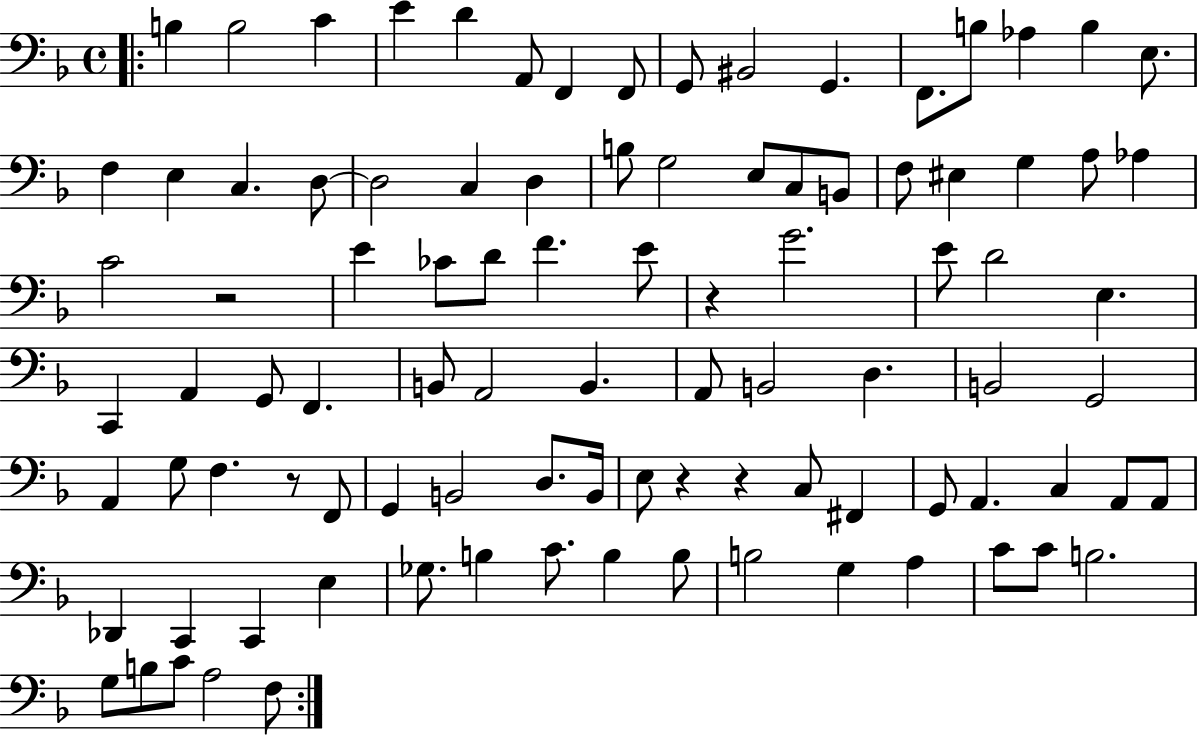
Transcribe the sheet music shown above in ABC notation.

X:1
T:
M:C
L:1/8
K:F clef=bass
|: =B,2 =B,4 C2 | E2 D2 A,, F,,2 F,, | G,, ^B,,4 G,,3 | F,,3/2 =B, _A,2 =B,2 E,3/2 |
F,2 E,2 C,3 D,- | D,4 C,2 D,2 | =B, G,4 E, C, =B,, | F, ^E,2 G,2 A, _A,2 |
C4 z4 | E2 _C D F3 E | z2 G6 | E D4 E,3 |
C,,2 A,,2 G,, F,,3 | =B,, A,,4 =B,,3 | A,, =B,,4 D,3 | =B,,4 G,,4 |
A,,2 G, F,3 z F,, | G,,2 =B,,4 D,3/2 =B,,/2 | E, z2 z2 C, ^F,,2 | G,, A,,3 C,2 A,, A,, |
_D,,2 C,,2 C,,2 E,2 | _G,3/2 =B,2 C3/2 =B,2 =B, | =B,4 G,2 A,2 | C C =B,6 |
G, =B, C A,4 F, :|